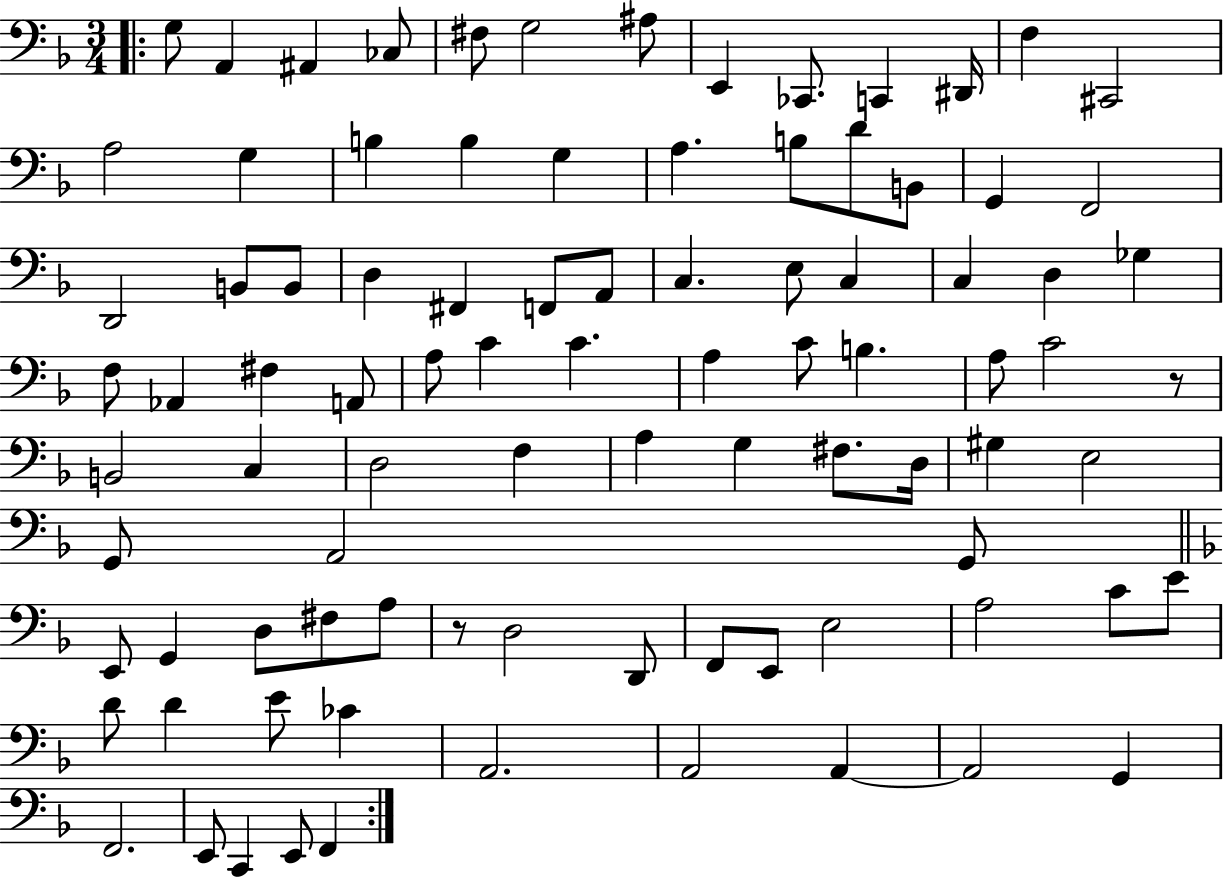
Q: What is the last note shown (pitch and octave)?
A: F2